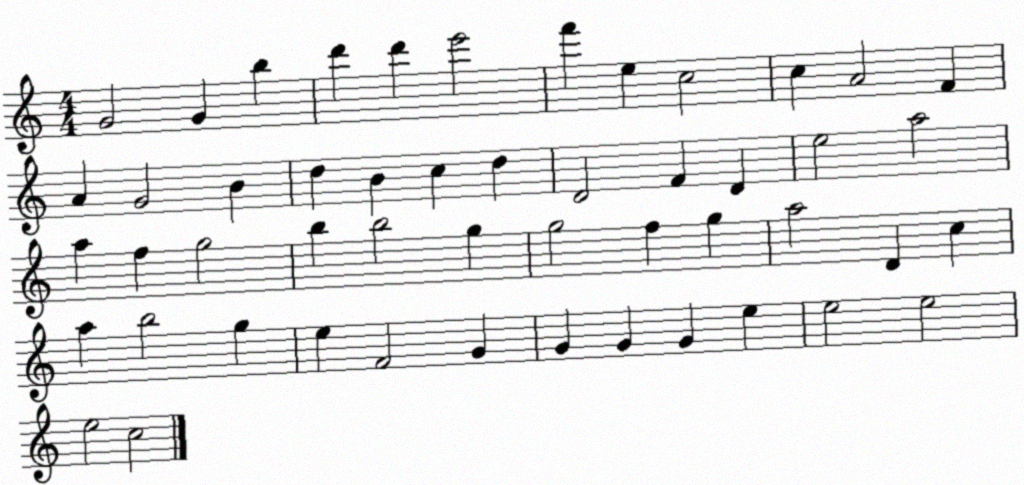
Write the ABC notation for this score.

X:1
T:
M:4/4
L:1/8
K:C
G4 G2 b2 | d'2 d'2 e'4 | f'2 e2 c4 | c2 A4 F2 |
A2 G4 B2 | d2 B2 c2 d2 | D4 F2 D2 | e4 a4 |
a2 f2 g4 | b2 b4 g2 | g4 f2 g2 | a4 D2 c2 |
a2 b4 g2 | e2 F4 G2 | G2 G2 G2 e2 | e4 e4 |
e4 c4 |]